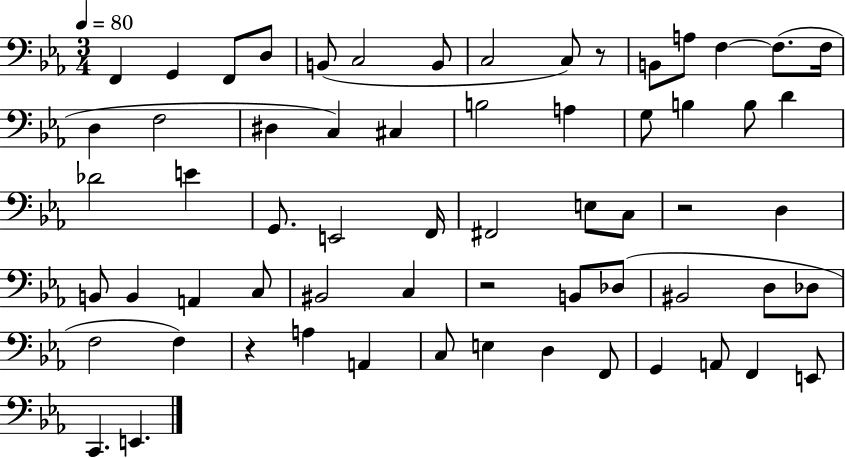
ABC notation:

X:1
T:
M:3/4
L:1/8
Q:1/4=80
K:Eb clef=bass
F,,2 G,,2 F,, D, | (=B,, C,4 =B,, | C,4 C,) z | =B,, =A, F,2- (F,3/2 F,/2 |
D,2 F,4 | ^D,2 C,2) ^C,2 | =B,4 =A,2 | G, =B,2 =B, D2 |
_D4 =E2 | G,,3/2 =E,,4 F,,/2 | ^F,,4 =E, C, | z4 D,2 |
=B,, =B,,2 =A,,2 C, | ^B,,4 C,2 | z4 =B,, (_D, | ^B,,4 D, _D, |
F,4 F,2) | z2 =A,2 =A,,2 | C, =E,2 D,2 F,, | G,,2 =A,, F,,2 =E,, |
C,,3 =E,,3 |]